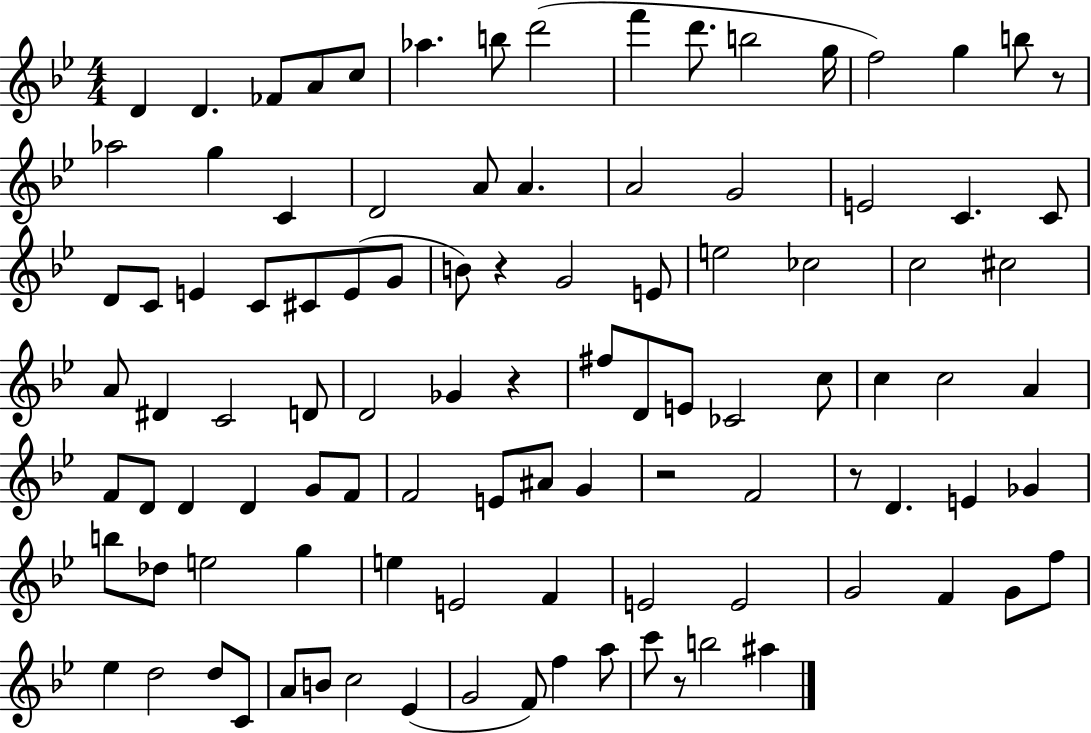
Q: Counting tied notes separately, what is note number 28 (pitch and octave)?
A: C4